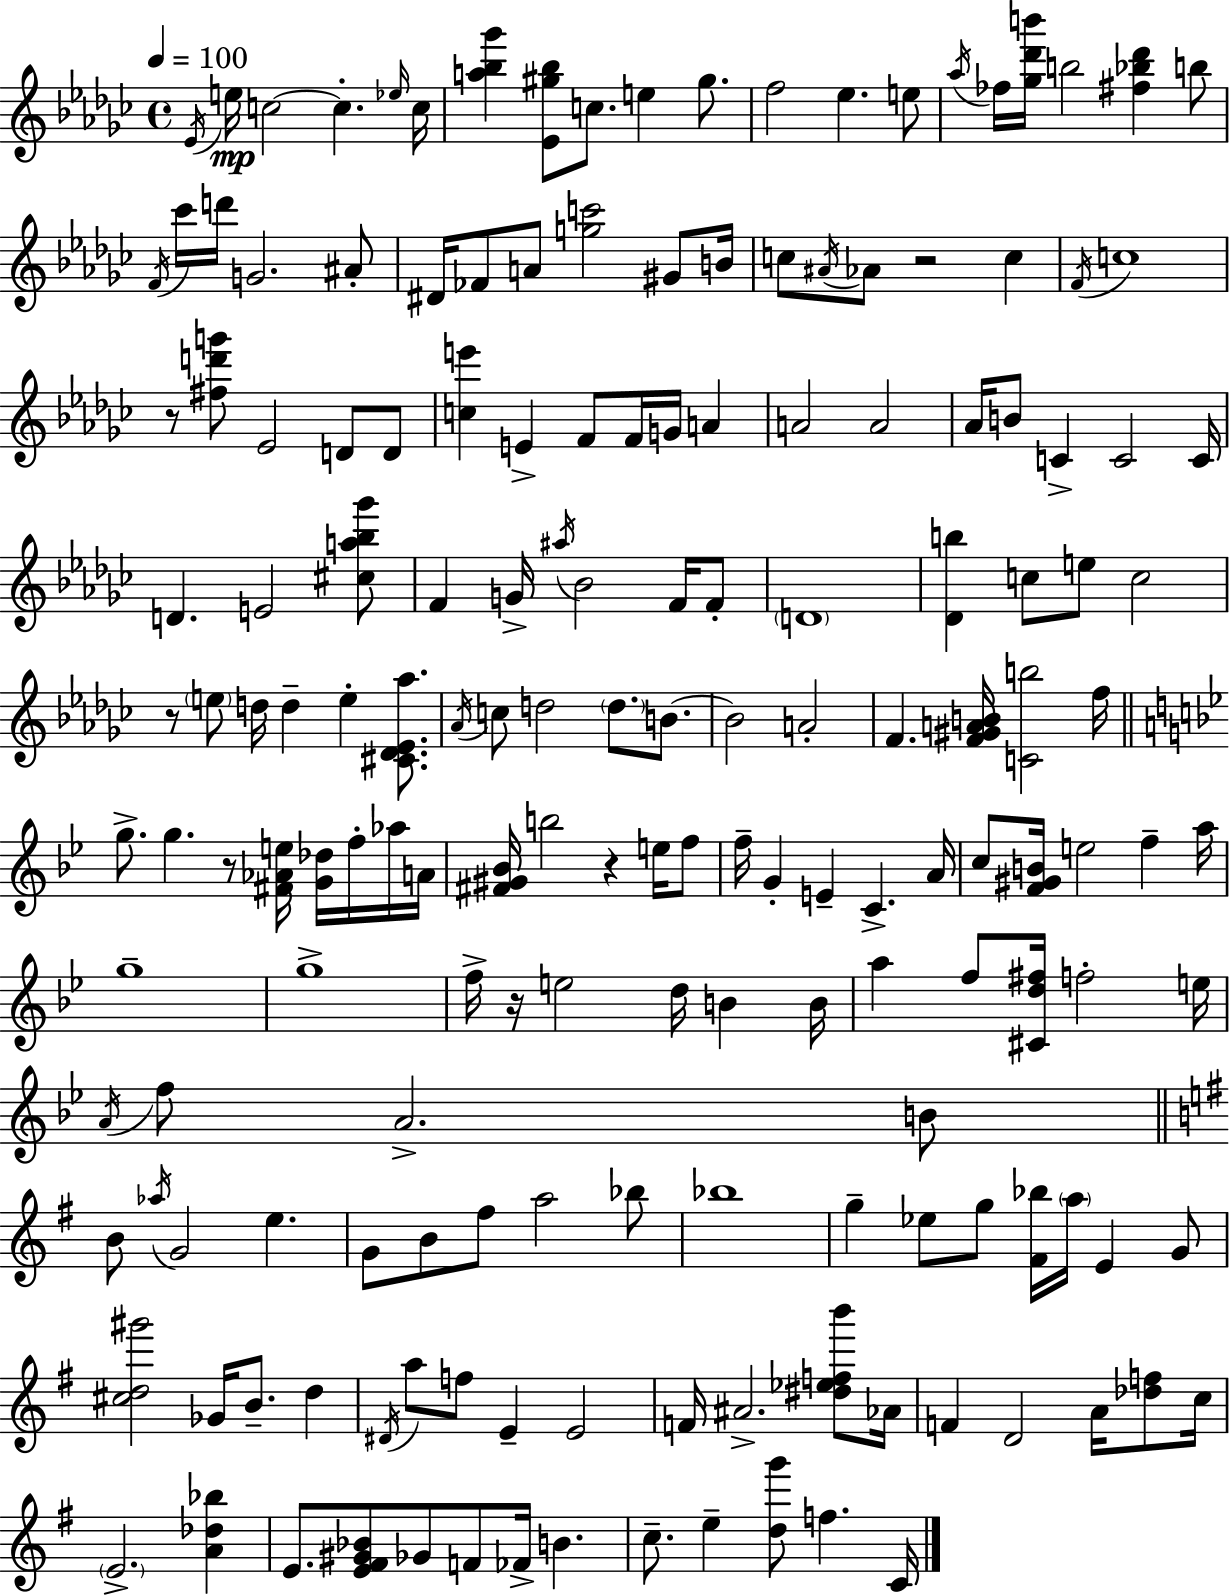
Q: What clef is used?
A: treble